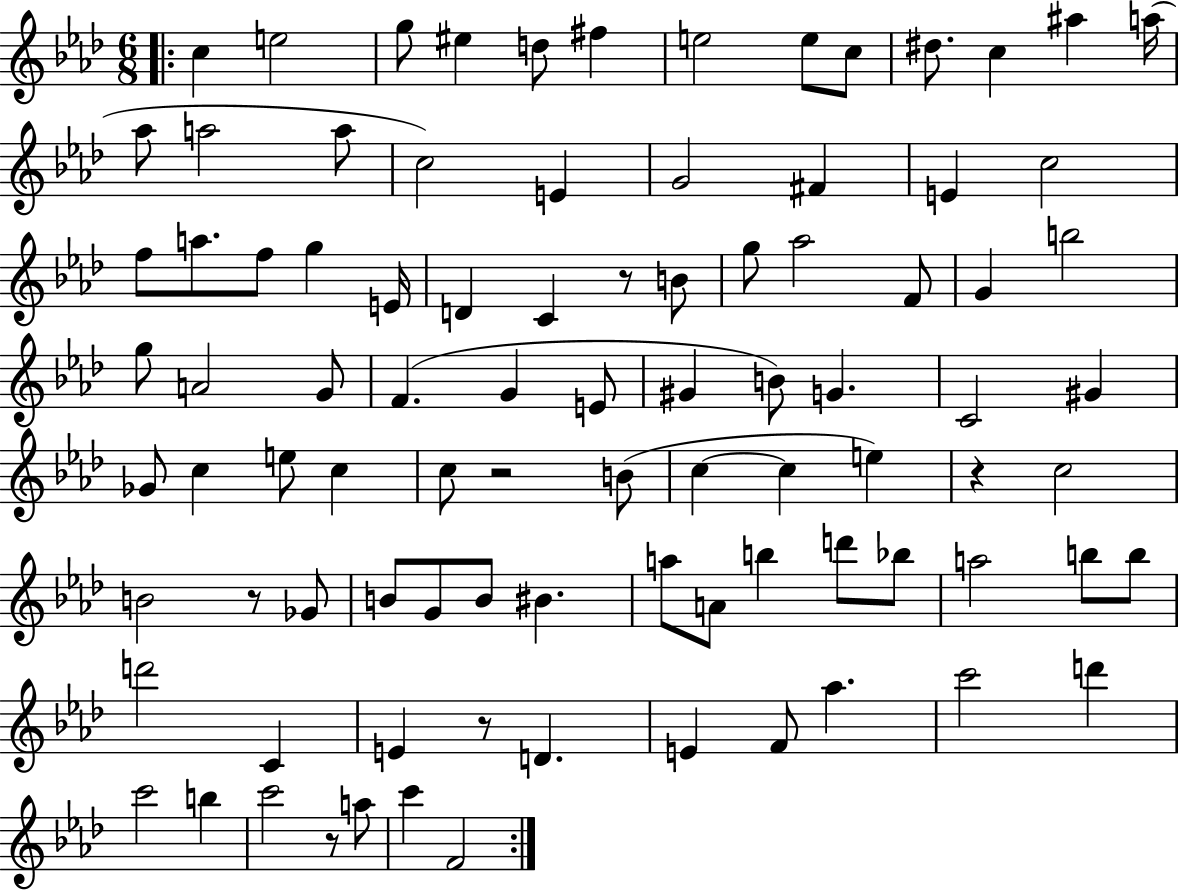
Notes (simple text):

C5/q E5/h G5/e E#5/q D5/e F#5/q E5/h E5/e C5/e D#5/e. C5/q A#5/q A5/s Ab5/e A5/h A5/e C5/h E4/q G4/h F#4/q E4/q C5/h F5/e A5/e. F5/e G5/q E4/s D4/q C4/q R/e B4/e G5/e Ab5/h F4/e G4/q B5/h G5/e A4/h G4/e F4/q. G4/q E4/e G#4/q B4/e G4/q. C4/h G#4/q Gb4/e C5/q E5/e C5/q C5/e R/h B4/e C5/q C5/q E5/q R/q C5/h B4/h R/e Gb4/e B4/e G4/e B4/e B#4/q. A5/e A4/e B5/q D6/e Bb5/e A5/h B5/e B5/e D6/h C4/q E4/q R/e D4/q. E4/q F4/e Ab5/q. C6/h D6/q C6/h B5/q C6/h R/e A5/e C6/q F4/h